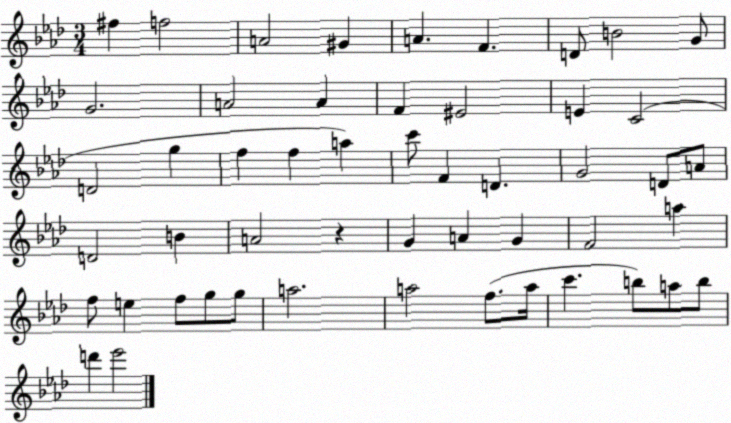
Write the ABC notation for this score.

X:1
T:
M:3/4
L:1/8
K:Ab
^f2 =f4 | =A4 ^G2 | =A3 F3 | =D =B4 G |
G6 | =A4 =A2 | F2 ^E4 | =E2 (C4 |
=D4 g2 | f2 f2 =a2) | c' F2 =D3 | G4 =D =A |
=D4 =B2 | =A4 z2 | G2 =A2 G2 | F4 =a2 |
f =e2 f g g | =a6 | =a4 (f3/2 =a/2 | c'3 =b) =a =b |
=d'2 e'4 |]